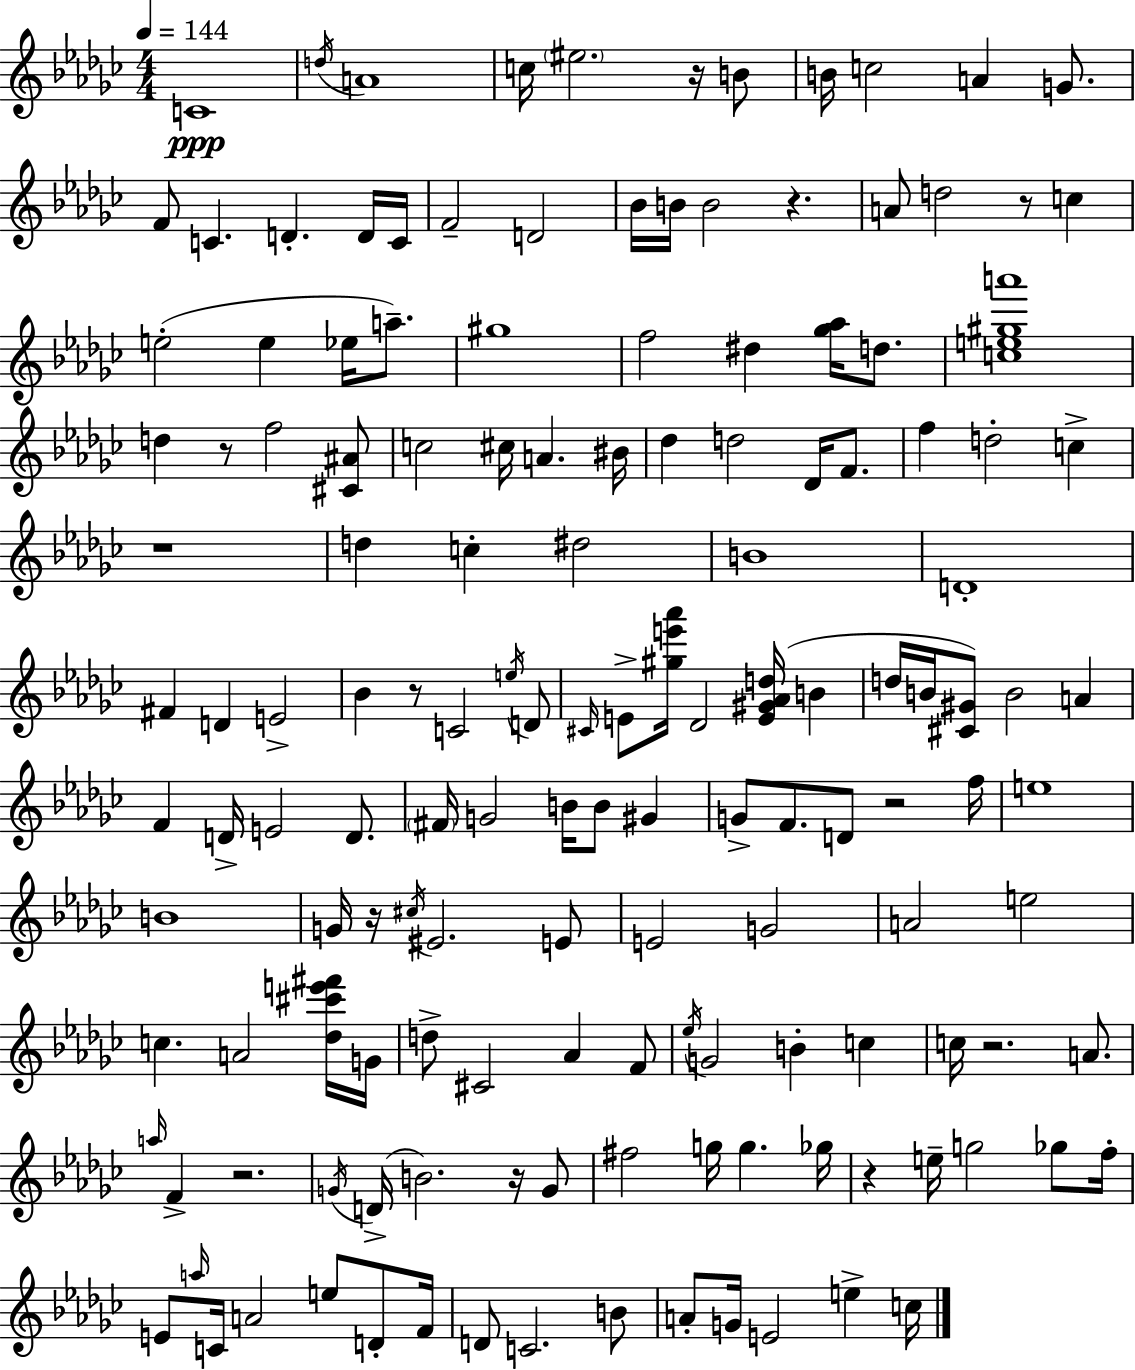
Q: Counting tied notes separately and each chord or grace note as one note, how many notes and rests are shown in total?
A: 148